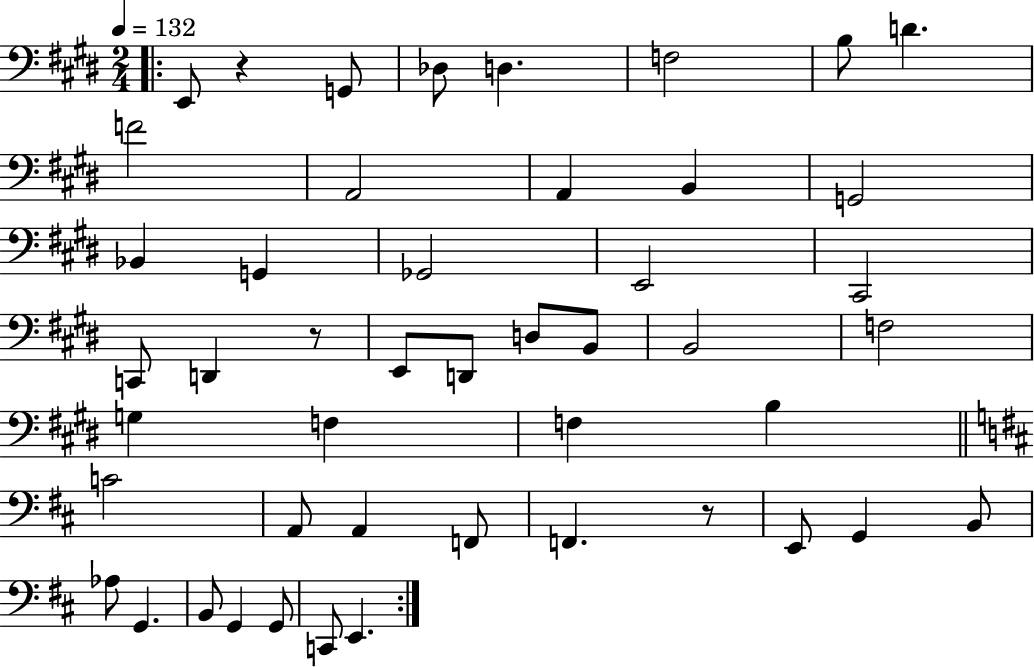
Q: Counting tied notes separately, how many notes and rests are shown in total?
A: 47